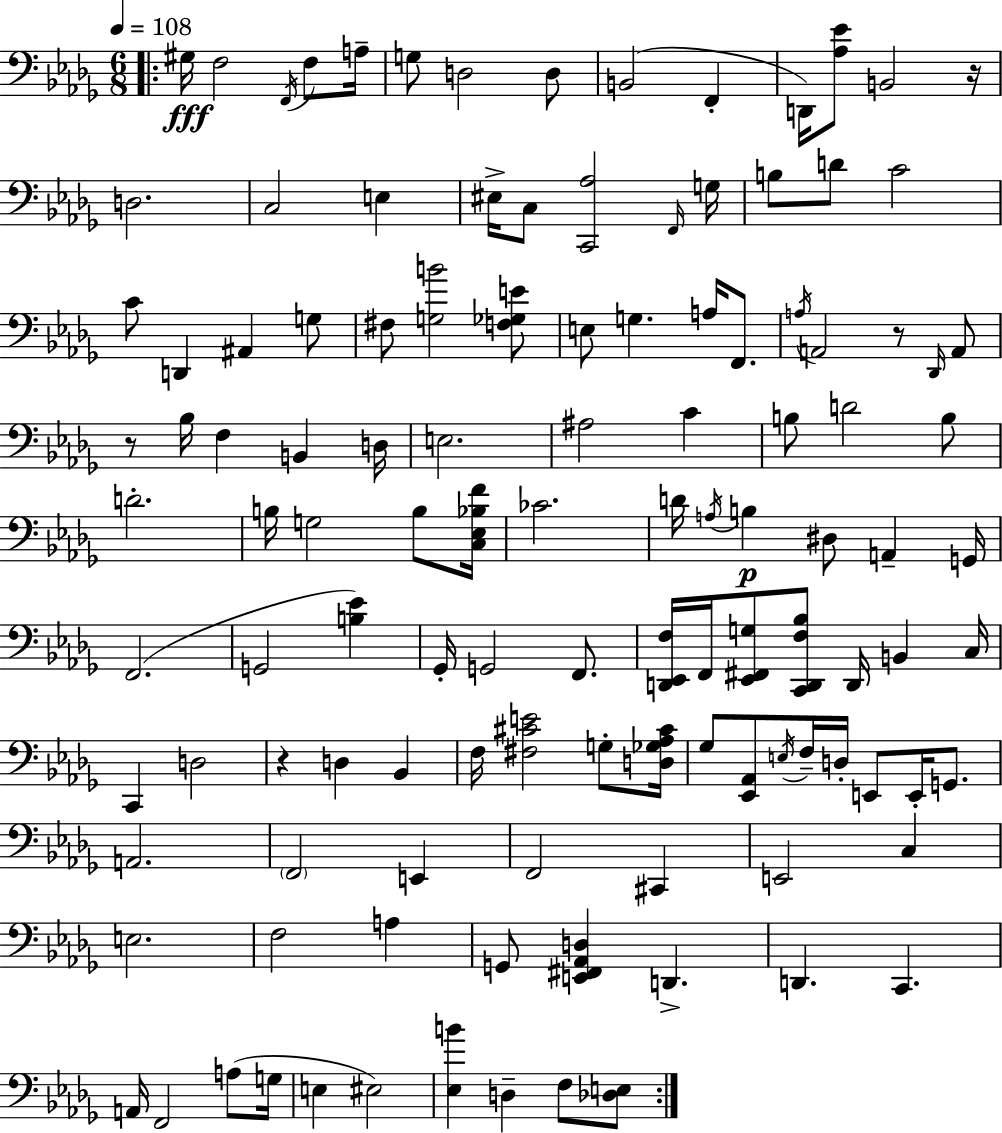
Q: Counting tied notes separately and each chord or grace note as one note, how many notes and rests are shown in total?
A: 119